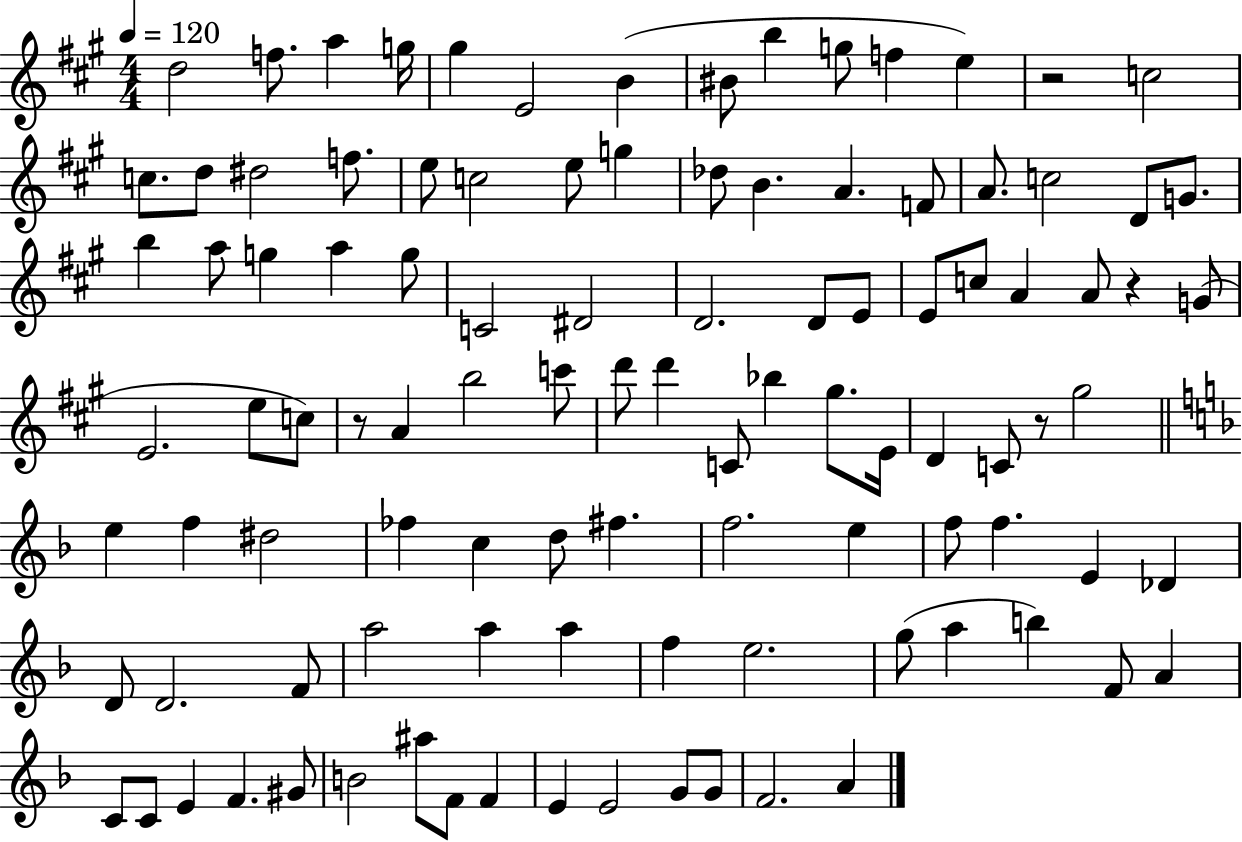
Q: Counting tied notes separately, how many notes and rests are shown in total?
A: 104